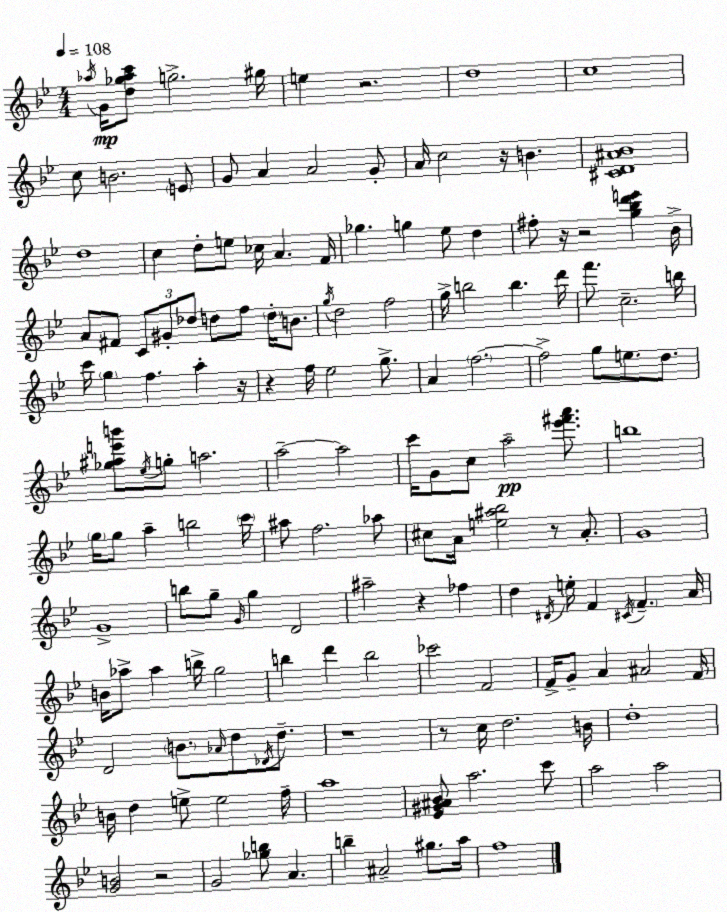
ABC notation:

X:1
T:
M:4/4
L:1/8
Q:1/4=108
K:Bb
{/_a/2} !mp!G/2 [d_g_ac'] !accent!=g6 ^g/2 | =e2 z6 | d8 | c8 |
c =B6 =E | G A2 A4 .G | A/2 c4 z/2 =B3 | [^CD^AB]8 |
d8 | c2 .d =e _c/2 A3 F/2 | _g3 =g2 e d2 | .^f z/2 z4 [gbd'=e']2 !accent!B/2 |
A ^F (3C .^G _d =d =f .=d/2 =B3/2 | {/g/2} d4 f4 | !accent!g/2 =b4 =b3 d'/2 | f'3/2 !tenuto!c6 =b/2 |
c'/2 g2 f3 .a2 z/2 | z2 f/2 e4 !accent!g3/2 | A2 f6- | !accent!f4 g =e3/2 d3/2 |
[_g^a=e'=b'] {/_e/2} .=g =a6 | !tenuto!a4- a4 | c'/2 G c !pp!!tenuto!a4 [e'^f'a']3/2 | =b8 |
g/2 g !tenuto!a2 =b4 c'/2 | ^a f6 _a | ^c A/2 [=e^ab]4 z .=A3/2 | G8 |
!accent!G8 | =b !tenuto!g {G/2} g2 D4 | !tenuto!^a4 z2 _f2 | d2 {/^D/2} .=e/2 F2 {/^C/2} !tenuto!F3 A/2 |
=B/2 !accent!_a _a2 !accent!=b/2 g4 | =b2 d'2 =b4 | _c'4 F4 | !accent!F/2 !tenuto!G A2 ^A4 F/2 |
D4 =B3/2 {_A/2} d {/_D/2} !tenuto!=d3/2 | z8 | z c/2 d6 =B/2 | .d8 |
=B/2 d2 !accent!=e =e4 !tenuto!f/2 | a8 | [E^G^AB] =a6 c' | a4 a4 |
[G=B]4 z4 | G4 [_g=b] A3 | !tenuto!=b2 !tenuto!^A4 ^g3/2 =a/2 | f8 |]